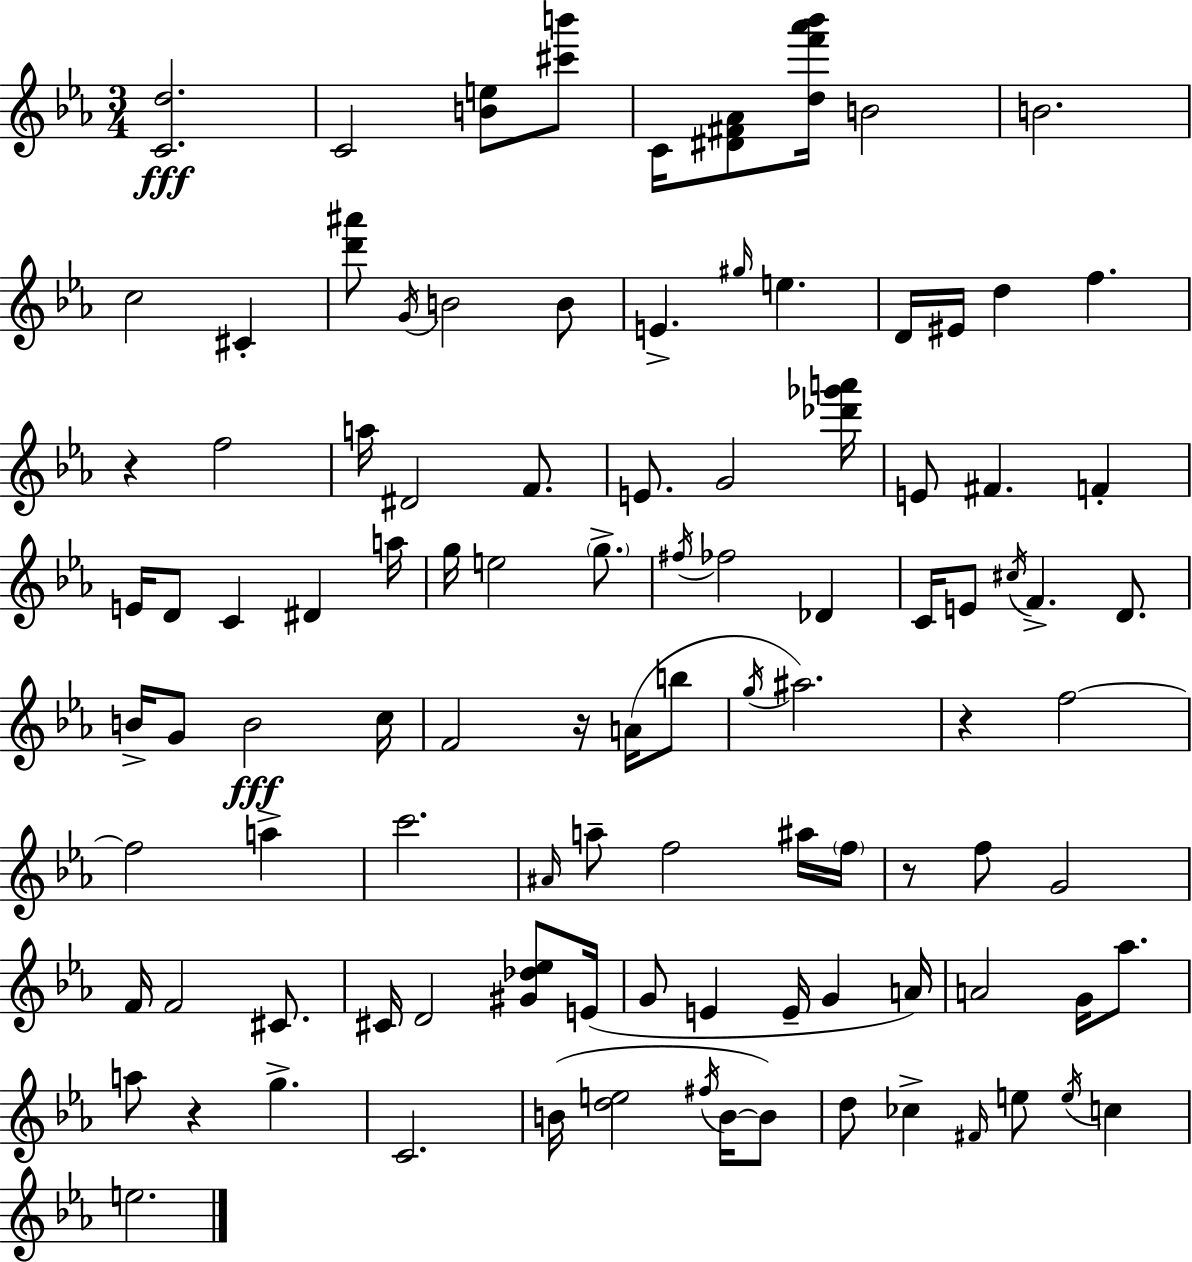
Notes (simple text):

[C4,D5]/h. C4/h [B4,E5]/e [C#6,B6]/e C4/s [D#4,F#4,Ab4]/e [D5,F6,Ab6,Bb6]/s B4/h B4/h. C5/h C#4/q [D6,A#6]/e {G4/s} B4/h B4/e E4/q. {G#5/s} E5/q. D4/s E#4/s D5/q F5/q. R/q F5/h A5/s D#4/h F4/e. E4/e. G4/h [Db6,Gb6,A6]/s E4/e F#4/q. F4/q E4/s D4/e C4/q D#4/q A5/s G5/s E5/h G5/e. {F#5/s} Fb5/h Db4/q C4/s E4/e {C#5/s} F4/q. D4/e. B4/s G4/e B4/h C5/s F4/h R/s A4/s B5/e {G5/s} A#5/h. R/q F5/h F5/h A5/q C6/h. {A#4/s} A5/e F5/h A#5/s F5/s R/e F5/e G4/h F4/s F4/h C#4/e. C#4/s D4/h [G#4,Db5,Eb5]/e E4/s G4/e E4/q E4/s G4/q A4/s A4/h G4/s Ab5/e. A5/e R/q G5/q. C4/h. B4/s [D5,E5]/h {F#5/s} B4/s B4/e D5/e Cb5/q {F#4/s} E5/e {E5/s} C5/q E5/h.